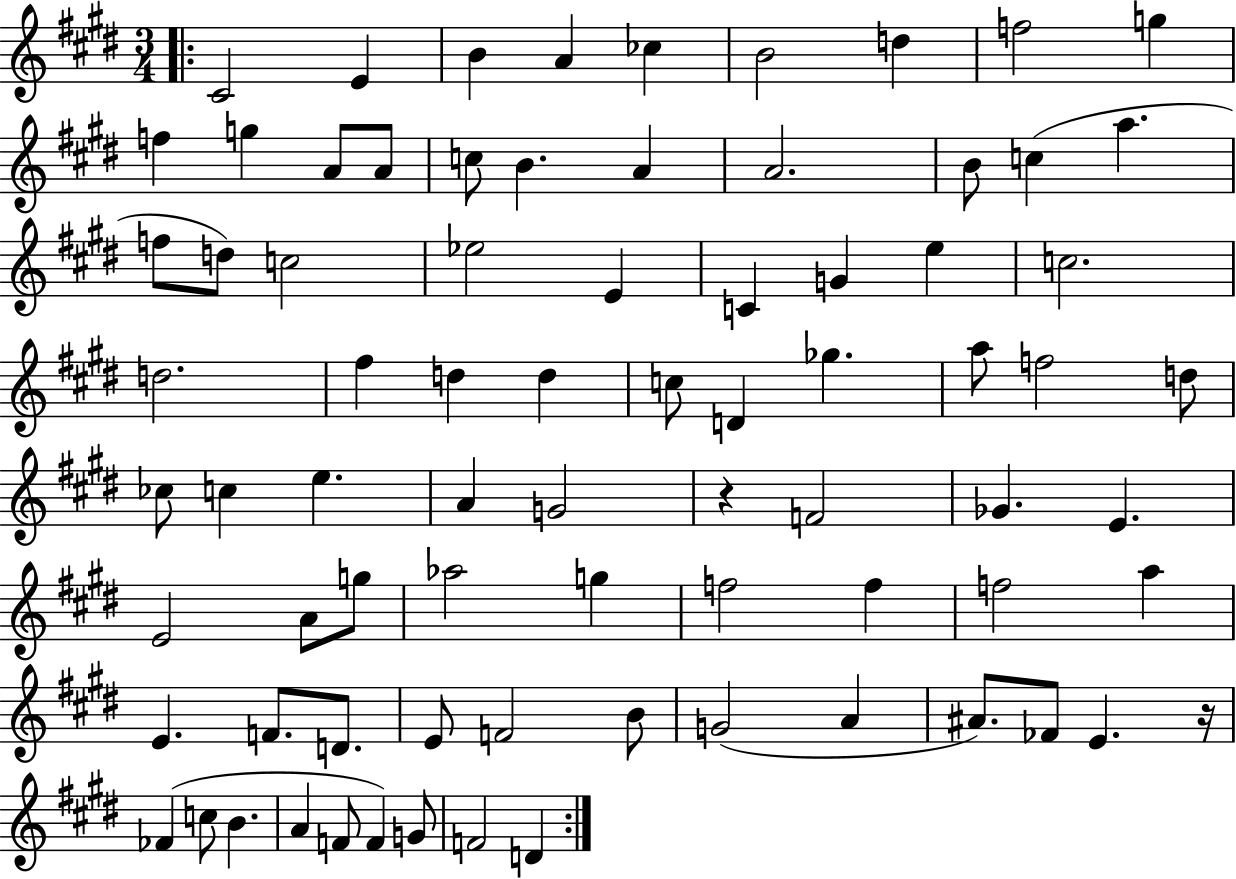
X:1
T:
M:3/4
L:1/8
K:E
|: C4 E2 | B2 A2 _c2 | B4 =d2 | =f4 =g2 |
=f2 =g2 A A | =c B3 A2 | A6 | B (=c2 a3 |
=f =d) =c4 | _e4 =E2 | =C2 =G2 e2 | =c6 |
=d6 | f2 =d2 =d2 | =c =D2 _g3 | a =f4 =d |
_c =c2 e3 | A2 =G4 | z2 =F4 | _G3 E3 |
E4 A =g | _a4 =g2 | =f4 =f2 | =f4 a2 |
E3 =F3/2 =D3/2 | E =F4 B | (=G4 A2 | ^A3/2) _F E3 z/2 |
(_F2 =c B3 | A2 =F =F2) =G | =F4 =D2 :|